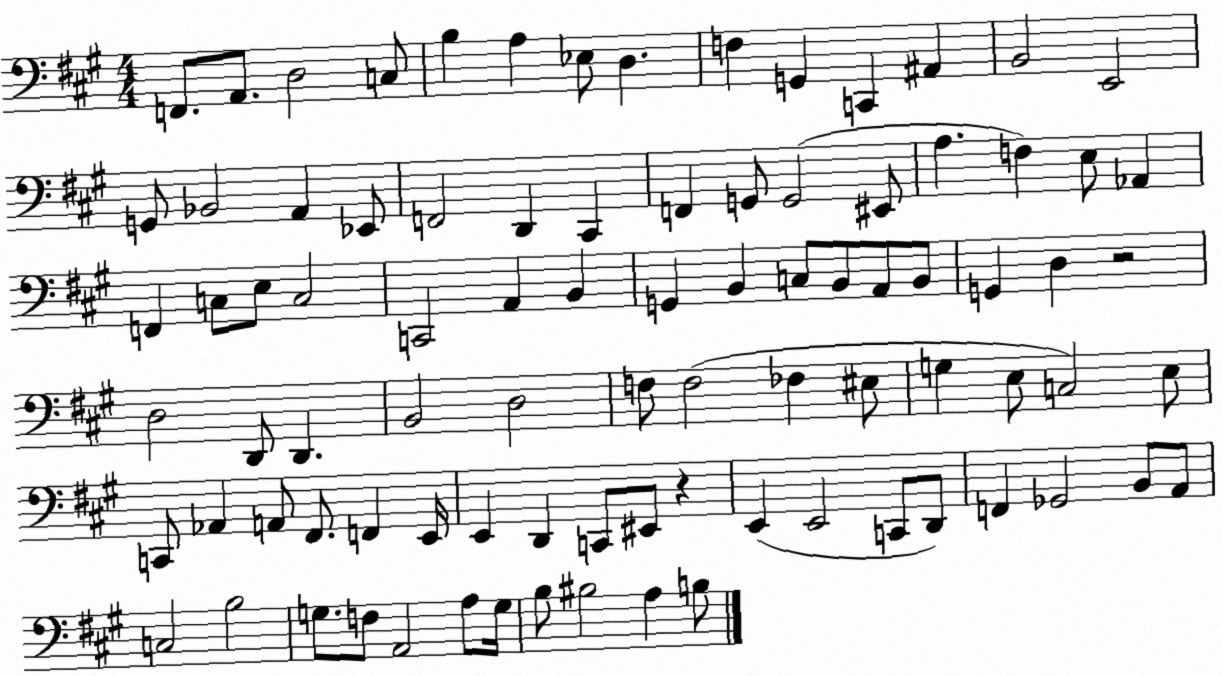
X:1
T:
M:4/4
L:1/8
K:A clef=bass
=F,,3/2 A,,3/2 D,4 =C, | B,2 A,2 _E, D,3 | =F,2 =G,,2 =C,,2 ^A,,2 | B,,4 E,,4 |
=G,, _B,,4 A,,2 _E,, | =F,,4 D,,2 C,,2 | =F,,2 =G,, (=G,,4 ^E,, | A,3 =F,2) E, _A,,2 |
=F,,2 =C, E, =C,4 | =C,,4 A,,2 B,,2 | =G,,2 B,,2 =C, B,, A,, B,, | =G,,2 D,2 z4 |
D,4 D,, D,,3 | B,,4 D,4 | =F, (=F,4 _F,2 ^E, | =G,2 E, =C,4) E, |
=C,, _A,,2 =A,, F,,3/2 =F,,2 E,,/2 | E,,2 D,,2 =C,, ^E,, z2 | (E,,2 E,,4 =C,, D,,) | =F,,2 _G,,4 B,, A,, |
=C,4 B,4 | =G,3/2 =F, A,,4 A, =G,/2 | B, ^B,4 A,2 =B, |]